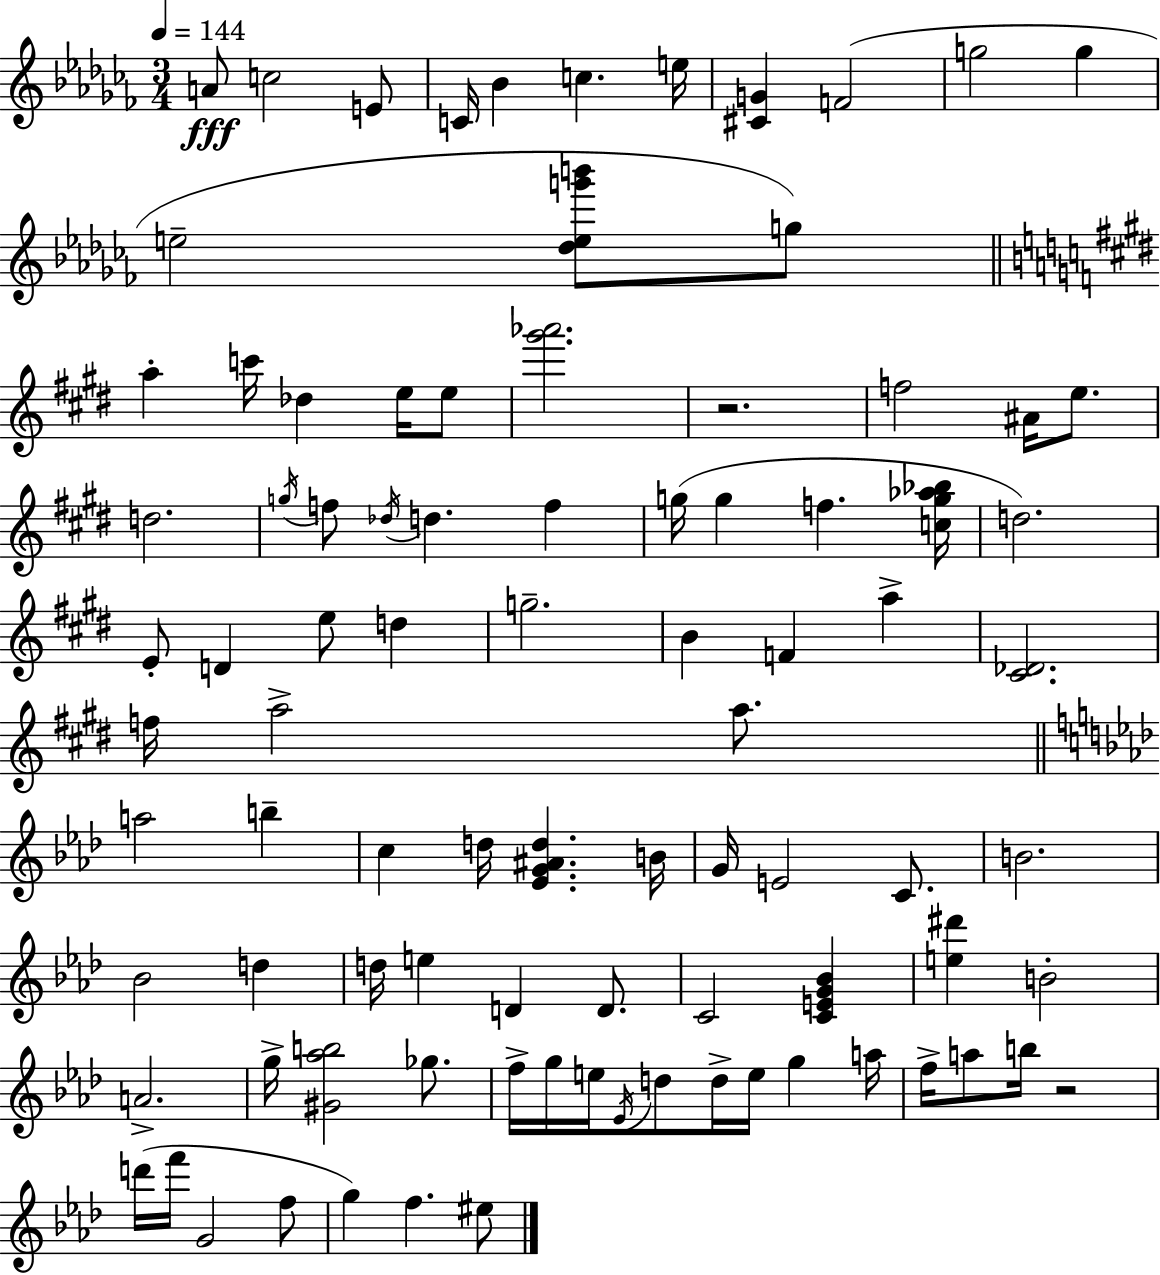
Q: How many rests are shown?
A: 2